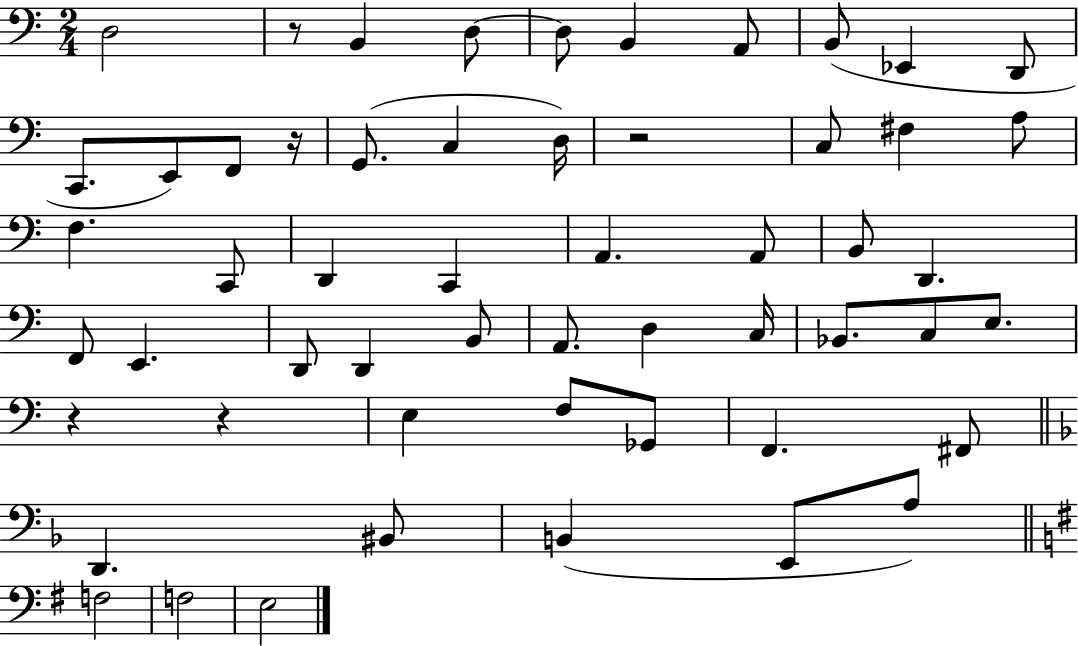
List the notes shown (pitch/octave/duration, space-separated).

D3/h R/e B2/q D3/e D3/e B2/q A2/e B2/e Eb2/q D2/e C2/e. E2/e F2/e R/s G2/e. C3/q D3/s R/h C3/e F#3/q A3/e F3/q. C2/e D2/q C2/q A2/q. A2/e B2/e D2/q. F2/e E2/q. D2/e D2/q B2/e A2/e. D3/q C3/s Bb2/e. C3/e E3/e. R/q R/q E3/q F3/e Gb2/e F2/q. F#2/e D2/q. B#2/e B2/q E2/e A3/e F3/h F3/h E3/h